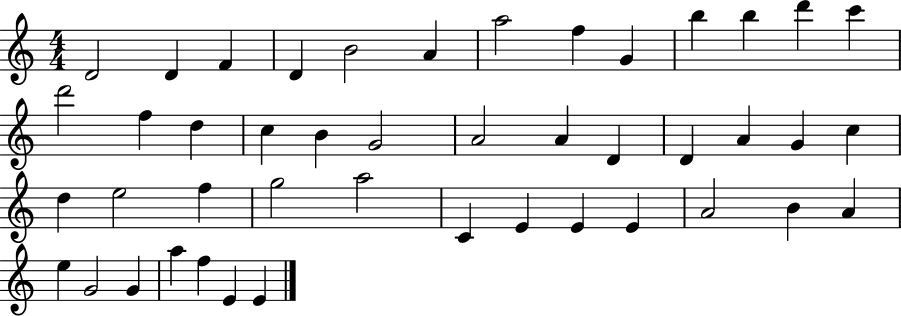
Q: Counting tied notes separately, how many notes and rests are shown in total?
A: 45